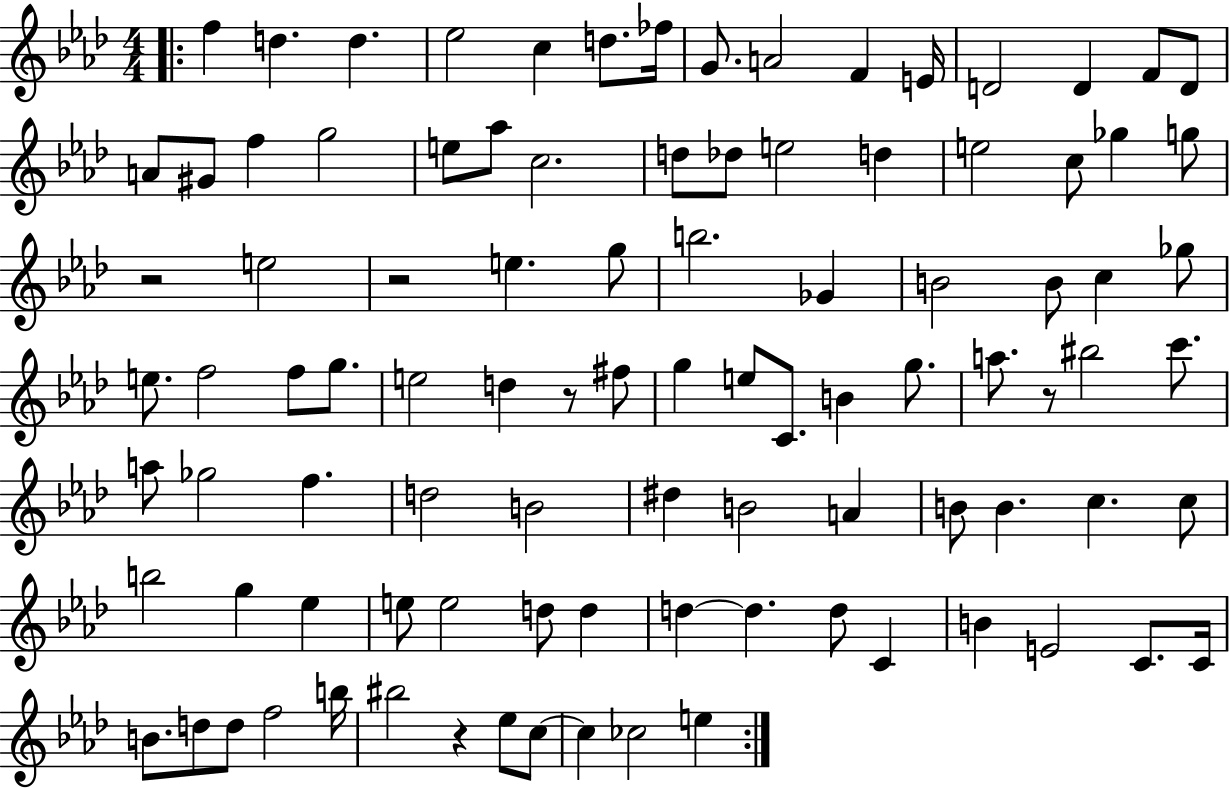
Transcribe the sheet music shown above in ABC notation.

X:1
T:
M:4/4
L:1/8
K:Ab
|: f2 =d3 =d3 | e4 c2 =d3/2 _f/2 | G3/2 =A4 F2 =E/2 | =D4 =D2 F =D |
=A ^G f2 =g4 | =e a c6 | =d _d =e4 =d2 | =e4 c _g2 =g |
z4 =e4 | z4 =e3 g | =b6 _G2 | =B4 =B c2 _g |
=e3/2 f4 f g3/2 | =e4 =d2 z ^f | g2 =e C3/2 =B2 g3/2 | =a3/2 z ^b4 c'3/2 |
=a _g4 f3 | =d4 =B4 | ^d2 =B4 =A2 | =B =B3 c3 c |
=b4 g2 e2 | =e =e4 =d =d2 | =d2- =d3 =d C2 | =B2 =E4 C3/2 C/2 |
=B3/2 =d =d f4 =b/2 | ^b4 z2 e c- | c2 _c4 =e2 :|